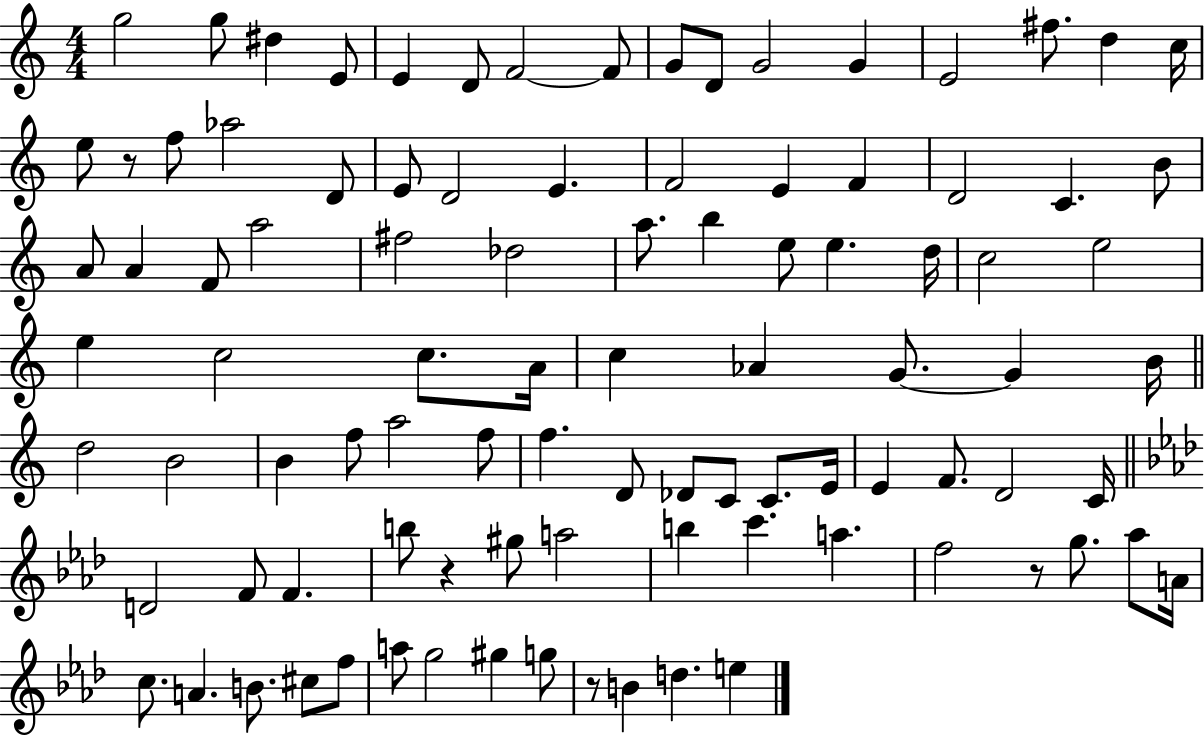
G5/h G5/e D#5/q E4/e E4/q D4/e F4/h F4/e G4/e D4/e G4/h G4/q E4/h F#5/e. D5/q C5/s E5/e R/e F5/e Ab5/h D4/e E4/e D4/h E4/q. F4/h E4/q F4/q D4/h C4/q. B4/e A4/e A4/q F4/e A5/h F#5/h Db5/h A5/e. B5/q E5/e E5/q. D5/s C5/h E5/h E5/q C5/h C5/e. A4/s C5/q Ab4/q G4/e. G4/q B4/s D5/h B4/h B4/q F5/e A5/h F5/e F5/q. D4/e Db4/e C4/e C4/e. E4/s E4/q F4/e. D4/h C4/s D4/h F4/e F4/q. B5/e R/q G#5/e A5/h B5/q C6/q. A5/q. F5/h R/e G5/e. Ab5/e A4/s C5/e. A4/q. B4/e. C#5/e F5/e A5/e G5/h G#5/q G5/e R/e B4/q D5/q. E5/q